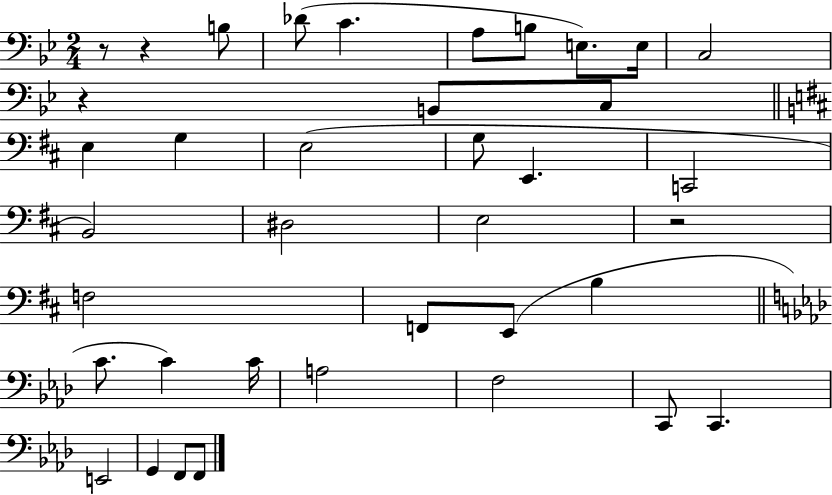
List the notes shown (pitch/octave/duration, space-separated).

R/e R/q B3/e Db4/e C4/q. A3/e B3/e E3/e. E3/s C3/h R/q B2/e C3/e E3/q G3/q E3/h G3/e E2/q. C2/h B2/h D#3/h E3/h R/h F3/h F2/e E2/e B3/q C4/e. C4/q C4/s A3/h F3/h C2/e C2/q. E2/h G2/q F2/e F2/e